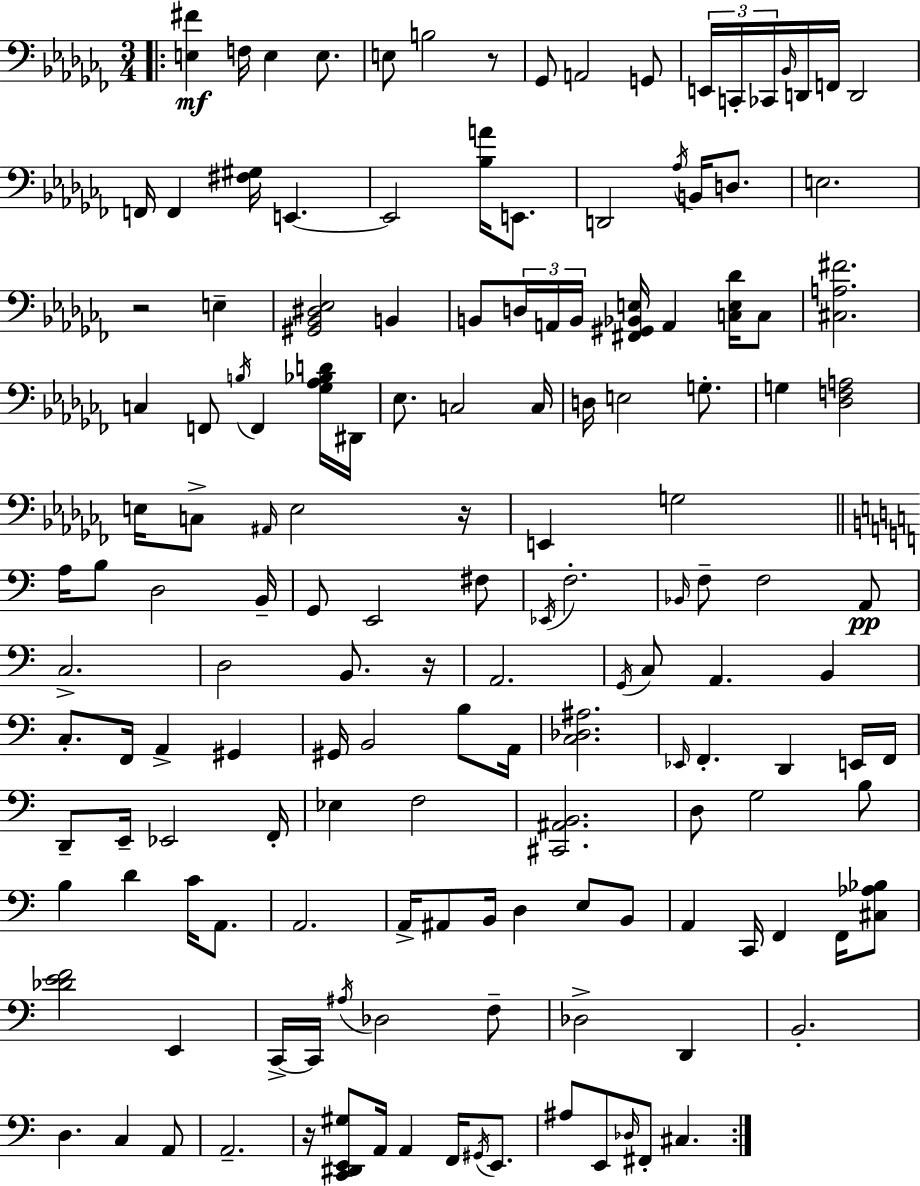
[E3,F#4]/q F3/s E3/q E3/e. E3/e B3/h R/e Gb2/e A2/h G2/e 3(E2/s C2/s Cb2/s) {Bb2/s} D2/s F2/s D2/h F2/s F2/q [F#3,G#3]/s E2/q. E2/h [Bb3,A4]/s E2/e. D2/h {Ab3/s} B2/s D3/e. E3/h. R/h E3/q [G#2,Bb2,D#3,Eb3]/h B2/q B2/e 3(D3/s A2/s B2/s) [F#2,G#2,Bb2,E3]/s A2/q [C3,E3,Db4]/s C3/e [C#3,A3,F#4]/h. C3/q F2/e {B3/s} F2/q [Gb3,Ab3,Bb3,D4]/s D#2/s Eb3/e. C3/h C3/s D3/s E3/h G3/e. G3/q [Db3,F3,A3]/h E3/s C3/e {A#2/s} E3/h R/s E2/q G3/h A3/s B3/e D3/h B2/s G2/e E2/h F#3/e {Eb2/s} F3/h. {Bb2/s} F3/e F3/h A2/e C3/h. D3/h B2/e. R/s A2/h. {G2/s} C3/e A2/q. B2/q C3/e. F2/s A2/q G#2/q G#2/s B2/h B3/e A2/s [C3,Db3,A#3]/h. {Eb2/s} F2/q. D2/q E2/s F2/s D2/e E2/s Eb2/h F2/s Eb3/q F3/h [C#2,A#2,B2]/h. D3/e G3/h B3/e B3/q D4/q C4/s A2/e. A2/h. A2/s A#2/e B2/s D3/q E3/e B2/e A2/q C2/s F2/q F2/s [C#3,Ab3,Bb3]/e [Db4,E4,F4]/h E2/q C2/s C2/s {A#3/s} Db3/h F3/e Db3/h D2/q B2/h. D3/q. C3/q A2/e A2/h. R/s [C2,D#2,E2,G#3]/e A2/s A2/q F2/s {G#2/s} E2/e. A#3/e E2/e {Db3/s} F#2/e C#3/q.